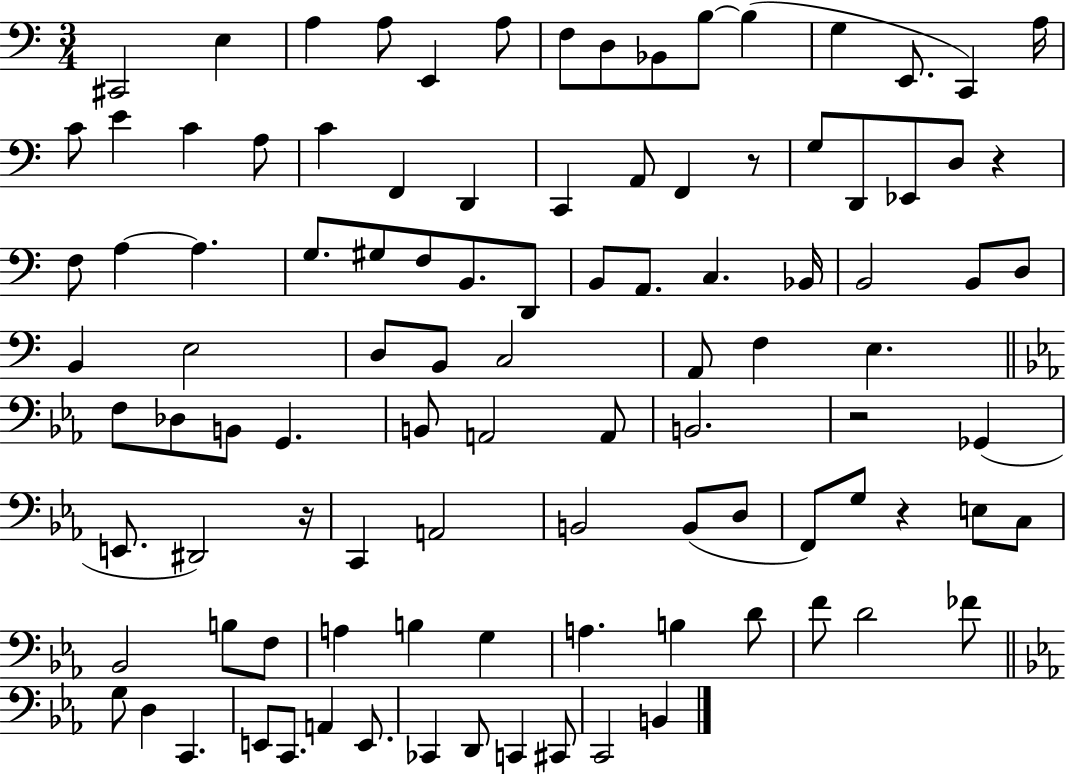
X:1
T:
M:3/4
L:1/8
K:C clef=bass
^C,,4 E,2 | A,2 A, E,,2 A, | F, D, _B,, =B,- (=B,2 | G,2 E,,3/2 C,,2) A,/2 |
C E2 C2 A, | C2 F,,2 D,,2 | C,,2 A,, F,,2 z | G, D,, _E,, D, z2 |
F, A,2- A,3 | G,3/2 ^G, F, B,,3/2 D,, | B,, A,,3/2 C,3 _B,,/2 | B,,4 B,, D, |
B,,2 E,4 | D, B,, C,4 | A,, F,2 E,3 ||
K:Eb clef=bass
F, _D, =B,, G,,3 | =B,, =A,,4 =A,, | =B,,6 | z4 (_G,,2 |
=E,,3/2 ^D,,4) z/2 | C,,2 =A,,4 | =B,,4 (=B,, D, | F,,) G, z2 =E, C, |
B,,4 =B, F, | =A,2 =B,2 G,2 | =A,3 =B,2 D | F D4 _F ||
K:Cm clef=bass
G, D,2 C,,3 | =E,, C,,3/2 =A,,2 =E,,3/2 | _C,,2 D,, =C,,2 ^C,, | C,,4 =B,,2 |]